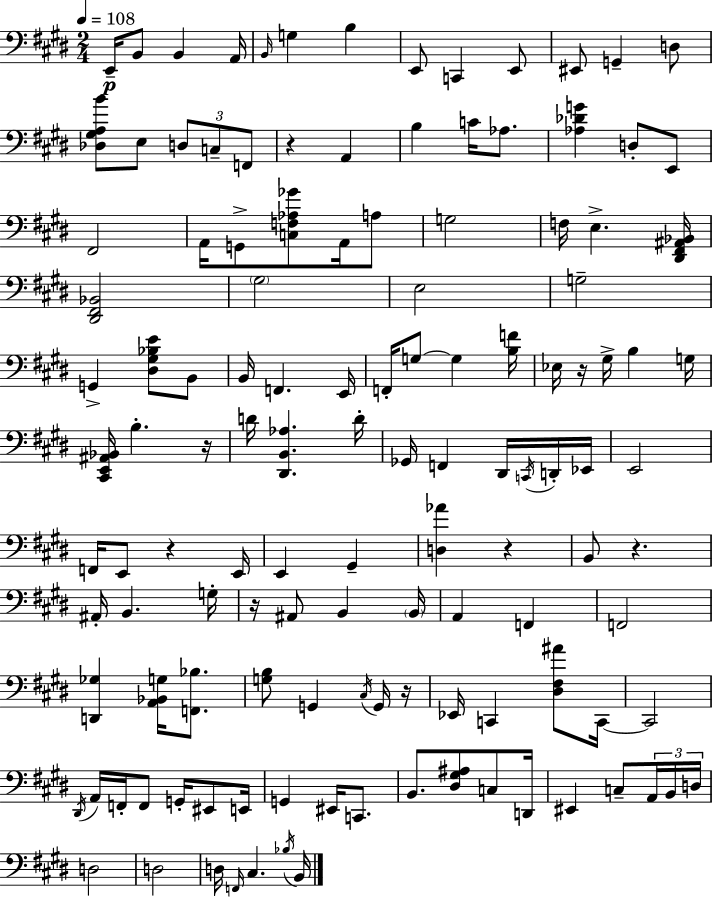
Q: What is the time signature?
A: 2/4